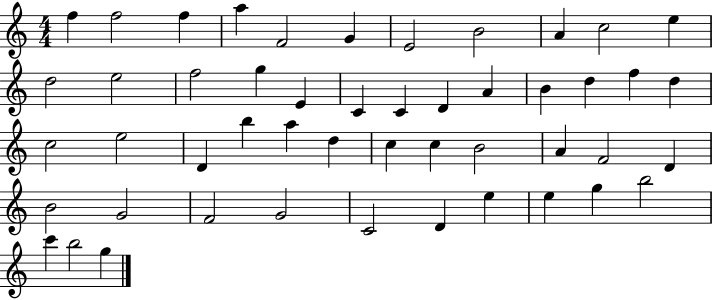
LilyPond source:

{
  \clef treble
  \numericTimeSignature
  \time 4/4
  \key c \major
  f''4 f''2 f''4 | a''4 f'2 g'4 | e'2 b'2 | a'4 c''2 e''4 | \break d''2 e''2 | f''2 g''4 e'4 | c'4 c'4 d'4 a'4 | b'4 d''4 f''4 d''4 | \break c''2 e''2 | d'4 b''4 a''4 d''4 | c''4 c''4 b'2 | a'4 f'2 d'4 | \break b'2 g'2 | f'2 g'2 | c'2 d'4 e''4 | e''4 g''4 b''2 | \break c'''4 b''2 g''4 | \bar "|."
}